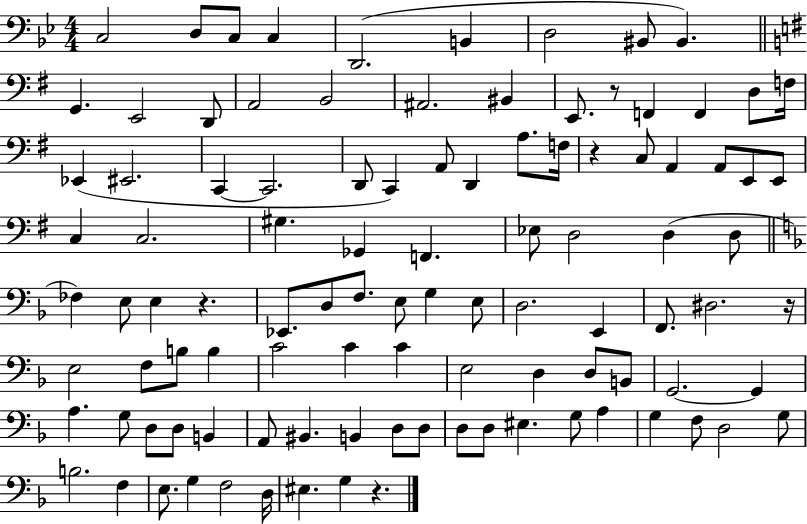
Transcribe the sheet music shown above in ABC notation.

X:1
T:
M:4/4
L:1/8
K:Bb clef=bass
C,4 D, C, C,2 | (D,,6 =B,,2 | D,4 ^B,, ^B,,3) ||
K:Em clef=bass
G,,3 E,,4 D,, | A,,4 B,,4 | ^A,,6 ^B,,2 | E,,3/2 z =F,,2 =F,,2 D, =F,/2 |
(_E,,2 ^E,,6 | C,,2- C,,6 | D,, C,,2) A,, D,,2 A,3/2 =F,/2 | z2 C, A,,2 A,, E,, E,, |
C,2 C,6 | ^G,3 _G,,2 =F,,3 | _E, D,4 (D,2 D, ||
K:F clef=bass
_F,2) E, E,2 z3 | _E,,3/2 D, F,3/2 =E, G,2 =E, | D,6 E,,2 | F,,3/2 ^D,6 z/2 |
E,4 F, =B, =B,2 | C4 C2 C2 | E,4 D,2 D, =B,, | G,,6- G,,2 |
A,3 G, D, D, =B,,2 | A,, ^B,,3 =B,,2 D, D, | D, D, ^E,3 G, A,2 | G,2 F, D,4 G, |
=B,6 F,2 | E,3/2 G,2 F,4 D,/2 | ^E,3 G,2 z3 |]